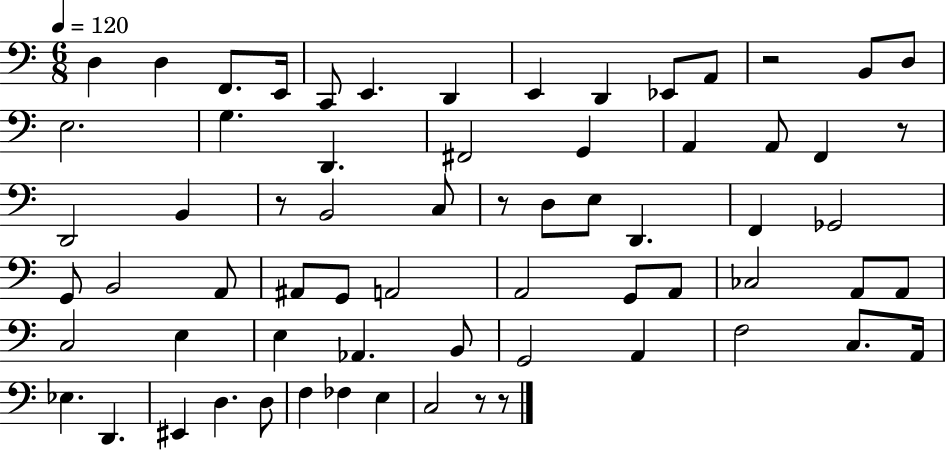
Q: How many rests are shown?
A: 6